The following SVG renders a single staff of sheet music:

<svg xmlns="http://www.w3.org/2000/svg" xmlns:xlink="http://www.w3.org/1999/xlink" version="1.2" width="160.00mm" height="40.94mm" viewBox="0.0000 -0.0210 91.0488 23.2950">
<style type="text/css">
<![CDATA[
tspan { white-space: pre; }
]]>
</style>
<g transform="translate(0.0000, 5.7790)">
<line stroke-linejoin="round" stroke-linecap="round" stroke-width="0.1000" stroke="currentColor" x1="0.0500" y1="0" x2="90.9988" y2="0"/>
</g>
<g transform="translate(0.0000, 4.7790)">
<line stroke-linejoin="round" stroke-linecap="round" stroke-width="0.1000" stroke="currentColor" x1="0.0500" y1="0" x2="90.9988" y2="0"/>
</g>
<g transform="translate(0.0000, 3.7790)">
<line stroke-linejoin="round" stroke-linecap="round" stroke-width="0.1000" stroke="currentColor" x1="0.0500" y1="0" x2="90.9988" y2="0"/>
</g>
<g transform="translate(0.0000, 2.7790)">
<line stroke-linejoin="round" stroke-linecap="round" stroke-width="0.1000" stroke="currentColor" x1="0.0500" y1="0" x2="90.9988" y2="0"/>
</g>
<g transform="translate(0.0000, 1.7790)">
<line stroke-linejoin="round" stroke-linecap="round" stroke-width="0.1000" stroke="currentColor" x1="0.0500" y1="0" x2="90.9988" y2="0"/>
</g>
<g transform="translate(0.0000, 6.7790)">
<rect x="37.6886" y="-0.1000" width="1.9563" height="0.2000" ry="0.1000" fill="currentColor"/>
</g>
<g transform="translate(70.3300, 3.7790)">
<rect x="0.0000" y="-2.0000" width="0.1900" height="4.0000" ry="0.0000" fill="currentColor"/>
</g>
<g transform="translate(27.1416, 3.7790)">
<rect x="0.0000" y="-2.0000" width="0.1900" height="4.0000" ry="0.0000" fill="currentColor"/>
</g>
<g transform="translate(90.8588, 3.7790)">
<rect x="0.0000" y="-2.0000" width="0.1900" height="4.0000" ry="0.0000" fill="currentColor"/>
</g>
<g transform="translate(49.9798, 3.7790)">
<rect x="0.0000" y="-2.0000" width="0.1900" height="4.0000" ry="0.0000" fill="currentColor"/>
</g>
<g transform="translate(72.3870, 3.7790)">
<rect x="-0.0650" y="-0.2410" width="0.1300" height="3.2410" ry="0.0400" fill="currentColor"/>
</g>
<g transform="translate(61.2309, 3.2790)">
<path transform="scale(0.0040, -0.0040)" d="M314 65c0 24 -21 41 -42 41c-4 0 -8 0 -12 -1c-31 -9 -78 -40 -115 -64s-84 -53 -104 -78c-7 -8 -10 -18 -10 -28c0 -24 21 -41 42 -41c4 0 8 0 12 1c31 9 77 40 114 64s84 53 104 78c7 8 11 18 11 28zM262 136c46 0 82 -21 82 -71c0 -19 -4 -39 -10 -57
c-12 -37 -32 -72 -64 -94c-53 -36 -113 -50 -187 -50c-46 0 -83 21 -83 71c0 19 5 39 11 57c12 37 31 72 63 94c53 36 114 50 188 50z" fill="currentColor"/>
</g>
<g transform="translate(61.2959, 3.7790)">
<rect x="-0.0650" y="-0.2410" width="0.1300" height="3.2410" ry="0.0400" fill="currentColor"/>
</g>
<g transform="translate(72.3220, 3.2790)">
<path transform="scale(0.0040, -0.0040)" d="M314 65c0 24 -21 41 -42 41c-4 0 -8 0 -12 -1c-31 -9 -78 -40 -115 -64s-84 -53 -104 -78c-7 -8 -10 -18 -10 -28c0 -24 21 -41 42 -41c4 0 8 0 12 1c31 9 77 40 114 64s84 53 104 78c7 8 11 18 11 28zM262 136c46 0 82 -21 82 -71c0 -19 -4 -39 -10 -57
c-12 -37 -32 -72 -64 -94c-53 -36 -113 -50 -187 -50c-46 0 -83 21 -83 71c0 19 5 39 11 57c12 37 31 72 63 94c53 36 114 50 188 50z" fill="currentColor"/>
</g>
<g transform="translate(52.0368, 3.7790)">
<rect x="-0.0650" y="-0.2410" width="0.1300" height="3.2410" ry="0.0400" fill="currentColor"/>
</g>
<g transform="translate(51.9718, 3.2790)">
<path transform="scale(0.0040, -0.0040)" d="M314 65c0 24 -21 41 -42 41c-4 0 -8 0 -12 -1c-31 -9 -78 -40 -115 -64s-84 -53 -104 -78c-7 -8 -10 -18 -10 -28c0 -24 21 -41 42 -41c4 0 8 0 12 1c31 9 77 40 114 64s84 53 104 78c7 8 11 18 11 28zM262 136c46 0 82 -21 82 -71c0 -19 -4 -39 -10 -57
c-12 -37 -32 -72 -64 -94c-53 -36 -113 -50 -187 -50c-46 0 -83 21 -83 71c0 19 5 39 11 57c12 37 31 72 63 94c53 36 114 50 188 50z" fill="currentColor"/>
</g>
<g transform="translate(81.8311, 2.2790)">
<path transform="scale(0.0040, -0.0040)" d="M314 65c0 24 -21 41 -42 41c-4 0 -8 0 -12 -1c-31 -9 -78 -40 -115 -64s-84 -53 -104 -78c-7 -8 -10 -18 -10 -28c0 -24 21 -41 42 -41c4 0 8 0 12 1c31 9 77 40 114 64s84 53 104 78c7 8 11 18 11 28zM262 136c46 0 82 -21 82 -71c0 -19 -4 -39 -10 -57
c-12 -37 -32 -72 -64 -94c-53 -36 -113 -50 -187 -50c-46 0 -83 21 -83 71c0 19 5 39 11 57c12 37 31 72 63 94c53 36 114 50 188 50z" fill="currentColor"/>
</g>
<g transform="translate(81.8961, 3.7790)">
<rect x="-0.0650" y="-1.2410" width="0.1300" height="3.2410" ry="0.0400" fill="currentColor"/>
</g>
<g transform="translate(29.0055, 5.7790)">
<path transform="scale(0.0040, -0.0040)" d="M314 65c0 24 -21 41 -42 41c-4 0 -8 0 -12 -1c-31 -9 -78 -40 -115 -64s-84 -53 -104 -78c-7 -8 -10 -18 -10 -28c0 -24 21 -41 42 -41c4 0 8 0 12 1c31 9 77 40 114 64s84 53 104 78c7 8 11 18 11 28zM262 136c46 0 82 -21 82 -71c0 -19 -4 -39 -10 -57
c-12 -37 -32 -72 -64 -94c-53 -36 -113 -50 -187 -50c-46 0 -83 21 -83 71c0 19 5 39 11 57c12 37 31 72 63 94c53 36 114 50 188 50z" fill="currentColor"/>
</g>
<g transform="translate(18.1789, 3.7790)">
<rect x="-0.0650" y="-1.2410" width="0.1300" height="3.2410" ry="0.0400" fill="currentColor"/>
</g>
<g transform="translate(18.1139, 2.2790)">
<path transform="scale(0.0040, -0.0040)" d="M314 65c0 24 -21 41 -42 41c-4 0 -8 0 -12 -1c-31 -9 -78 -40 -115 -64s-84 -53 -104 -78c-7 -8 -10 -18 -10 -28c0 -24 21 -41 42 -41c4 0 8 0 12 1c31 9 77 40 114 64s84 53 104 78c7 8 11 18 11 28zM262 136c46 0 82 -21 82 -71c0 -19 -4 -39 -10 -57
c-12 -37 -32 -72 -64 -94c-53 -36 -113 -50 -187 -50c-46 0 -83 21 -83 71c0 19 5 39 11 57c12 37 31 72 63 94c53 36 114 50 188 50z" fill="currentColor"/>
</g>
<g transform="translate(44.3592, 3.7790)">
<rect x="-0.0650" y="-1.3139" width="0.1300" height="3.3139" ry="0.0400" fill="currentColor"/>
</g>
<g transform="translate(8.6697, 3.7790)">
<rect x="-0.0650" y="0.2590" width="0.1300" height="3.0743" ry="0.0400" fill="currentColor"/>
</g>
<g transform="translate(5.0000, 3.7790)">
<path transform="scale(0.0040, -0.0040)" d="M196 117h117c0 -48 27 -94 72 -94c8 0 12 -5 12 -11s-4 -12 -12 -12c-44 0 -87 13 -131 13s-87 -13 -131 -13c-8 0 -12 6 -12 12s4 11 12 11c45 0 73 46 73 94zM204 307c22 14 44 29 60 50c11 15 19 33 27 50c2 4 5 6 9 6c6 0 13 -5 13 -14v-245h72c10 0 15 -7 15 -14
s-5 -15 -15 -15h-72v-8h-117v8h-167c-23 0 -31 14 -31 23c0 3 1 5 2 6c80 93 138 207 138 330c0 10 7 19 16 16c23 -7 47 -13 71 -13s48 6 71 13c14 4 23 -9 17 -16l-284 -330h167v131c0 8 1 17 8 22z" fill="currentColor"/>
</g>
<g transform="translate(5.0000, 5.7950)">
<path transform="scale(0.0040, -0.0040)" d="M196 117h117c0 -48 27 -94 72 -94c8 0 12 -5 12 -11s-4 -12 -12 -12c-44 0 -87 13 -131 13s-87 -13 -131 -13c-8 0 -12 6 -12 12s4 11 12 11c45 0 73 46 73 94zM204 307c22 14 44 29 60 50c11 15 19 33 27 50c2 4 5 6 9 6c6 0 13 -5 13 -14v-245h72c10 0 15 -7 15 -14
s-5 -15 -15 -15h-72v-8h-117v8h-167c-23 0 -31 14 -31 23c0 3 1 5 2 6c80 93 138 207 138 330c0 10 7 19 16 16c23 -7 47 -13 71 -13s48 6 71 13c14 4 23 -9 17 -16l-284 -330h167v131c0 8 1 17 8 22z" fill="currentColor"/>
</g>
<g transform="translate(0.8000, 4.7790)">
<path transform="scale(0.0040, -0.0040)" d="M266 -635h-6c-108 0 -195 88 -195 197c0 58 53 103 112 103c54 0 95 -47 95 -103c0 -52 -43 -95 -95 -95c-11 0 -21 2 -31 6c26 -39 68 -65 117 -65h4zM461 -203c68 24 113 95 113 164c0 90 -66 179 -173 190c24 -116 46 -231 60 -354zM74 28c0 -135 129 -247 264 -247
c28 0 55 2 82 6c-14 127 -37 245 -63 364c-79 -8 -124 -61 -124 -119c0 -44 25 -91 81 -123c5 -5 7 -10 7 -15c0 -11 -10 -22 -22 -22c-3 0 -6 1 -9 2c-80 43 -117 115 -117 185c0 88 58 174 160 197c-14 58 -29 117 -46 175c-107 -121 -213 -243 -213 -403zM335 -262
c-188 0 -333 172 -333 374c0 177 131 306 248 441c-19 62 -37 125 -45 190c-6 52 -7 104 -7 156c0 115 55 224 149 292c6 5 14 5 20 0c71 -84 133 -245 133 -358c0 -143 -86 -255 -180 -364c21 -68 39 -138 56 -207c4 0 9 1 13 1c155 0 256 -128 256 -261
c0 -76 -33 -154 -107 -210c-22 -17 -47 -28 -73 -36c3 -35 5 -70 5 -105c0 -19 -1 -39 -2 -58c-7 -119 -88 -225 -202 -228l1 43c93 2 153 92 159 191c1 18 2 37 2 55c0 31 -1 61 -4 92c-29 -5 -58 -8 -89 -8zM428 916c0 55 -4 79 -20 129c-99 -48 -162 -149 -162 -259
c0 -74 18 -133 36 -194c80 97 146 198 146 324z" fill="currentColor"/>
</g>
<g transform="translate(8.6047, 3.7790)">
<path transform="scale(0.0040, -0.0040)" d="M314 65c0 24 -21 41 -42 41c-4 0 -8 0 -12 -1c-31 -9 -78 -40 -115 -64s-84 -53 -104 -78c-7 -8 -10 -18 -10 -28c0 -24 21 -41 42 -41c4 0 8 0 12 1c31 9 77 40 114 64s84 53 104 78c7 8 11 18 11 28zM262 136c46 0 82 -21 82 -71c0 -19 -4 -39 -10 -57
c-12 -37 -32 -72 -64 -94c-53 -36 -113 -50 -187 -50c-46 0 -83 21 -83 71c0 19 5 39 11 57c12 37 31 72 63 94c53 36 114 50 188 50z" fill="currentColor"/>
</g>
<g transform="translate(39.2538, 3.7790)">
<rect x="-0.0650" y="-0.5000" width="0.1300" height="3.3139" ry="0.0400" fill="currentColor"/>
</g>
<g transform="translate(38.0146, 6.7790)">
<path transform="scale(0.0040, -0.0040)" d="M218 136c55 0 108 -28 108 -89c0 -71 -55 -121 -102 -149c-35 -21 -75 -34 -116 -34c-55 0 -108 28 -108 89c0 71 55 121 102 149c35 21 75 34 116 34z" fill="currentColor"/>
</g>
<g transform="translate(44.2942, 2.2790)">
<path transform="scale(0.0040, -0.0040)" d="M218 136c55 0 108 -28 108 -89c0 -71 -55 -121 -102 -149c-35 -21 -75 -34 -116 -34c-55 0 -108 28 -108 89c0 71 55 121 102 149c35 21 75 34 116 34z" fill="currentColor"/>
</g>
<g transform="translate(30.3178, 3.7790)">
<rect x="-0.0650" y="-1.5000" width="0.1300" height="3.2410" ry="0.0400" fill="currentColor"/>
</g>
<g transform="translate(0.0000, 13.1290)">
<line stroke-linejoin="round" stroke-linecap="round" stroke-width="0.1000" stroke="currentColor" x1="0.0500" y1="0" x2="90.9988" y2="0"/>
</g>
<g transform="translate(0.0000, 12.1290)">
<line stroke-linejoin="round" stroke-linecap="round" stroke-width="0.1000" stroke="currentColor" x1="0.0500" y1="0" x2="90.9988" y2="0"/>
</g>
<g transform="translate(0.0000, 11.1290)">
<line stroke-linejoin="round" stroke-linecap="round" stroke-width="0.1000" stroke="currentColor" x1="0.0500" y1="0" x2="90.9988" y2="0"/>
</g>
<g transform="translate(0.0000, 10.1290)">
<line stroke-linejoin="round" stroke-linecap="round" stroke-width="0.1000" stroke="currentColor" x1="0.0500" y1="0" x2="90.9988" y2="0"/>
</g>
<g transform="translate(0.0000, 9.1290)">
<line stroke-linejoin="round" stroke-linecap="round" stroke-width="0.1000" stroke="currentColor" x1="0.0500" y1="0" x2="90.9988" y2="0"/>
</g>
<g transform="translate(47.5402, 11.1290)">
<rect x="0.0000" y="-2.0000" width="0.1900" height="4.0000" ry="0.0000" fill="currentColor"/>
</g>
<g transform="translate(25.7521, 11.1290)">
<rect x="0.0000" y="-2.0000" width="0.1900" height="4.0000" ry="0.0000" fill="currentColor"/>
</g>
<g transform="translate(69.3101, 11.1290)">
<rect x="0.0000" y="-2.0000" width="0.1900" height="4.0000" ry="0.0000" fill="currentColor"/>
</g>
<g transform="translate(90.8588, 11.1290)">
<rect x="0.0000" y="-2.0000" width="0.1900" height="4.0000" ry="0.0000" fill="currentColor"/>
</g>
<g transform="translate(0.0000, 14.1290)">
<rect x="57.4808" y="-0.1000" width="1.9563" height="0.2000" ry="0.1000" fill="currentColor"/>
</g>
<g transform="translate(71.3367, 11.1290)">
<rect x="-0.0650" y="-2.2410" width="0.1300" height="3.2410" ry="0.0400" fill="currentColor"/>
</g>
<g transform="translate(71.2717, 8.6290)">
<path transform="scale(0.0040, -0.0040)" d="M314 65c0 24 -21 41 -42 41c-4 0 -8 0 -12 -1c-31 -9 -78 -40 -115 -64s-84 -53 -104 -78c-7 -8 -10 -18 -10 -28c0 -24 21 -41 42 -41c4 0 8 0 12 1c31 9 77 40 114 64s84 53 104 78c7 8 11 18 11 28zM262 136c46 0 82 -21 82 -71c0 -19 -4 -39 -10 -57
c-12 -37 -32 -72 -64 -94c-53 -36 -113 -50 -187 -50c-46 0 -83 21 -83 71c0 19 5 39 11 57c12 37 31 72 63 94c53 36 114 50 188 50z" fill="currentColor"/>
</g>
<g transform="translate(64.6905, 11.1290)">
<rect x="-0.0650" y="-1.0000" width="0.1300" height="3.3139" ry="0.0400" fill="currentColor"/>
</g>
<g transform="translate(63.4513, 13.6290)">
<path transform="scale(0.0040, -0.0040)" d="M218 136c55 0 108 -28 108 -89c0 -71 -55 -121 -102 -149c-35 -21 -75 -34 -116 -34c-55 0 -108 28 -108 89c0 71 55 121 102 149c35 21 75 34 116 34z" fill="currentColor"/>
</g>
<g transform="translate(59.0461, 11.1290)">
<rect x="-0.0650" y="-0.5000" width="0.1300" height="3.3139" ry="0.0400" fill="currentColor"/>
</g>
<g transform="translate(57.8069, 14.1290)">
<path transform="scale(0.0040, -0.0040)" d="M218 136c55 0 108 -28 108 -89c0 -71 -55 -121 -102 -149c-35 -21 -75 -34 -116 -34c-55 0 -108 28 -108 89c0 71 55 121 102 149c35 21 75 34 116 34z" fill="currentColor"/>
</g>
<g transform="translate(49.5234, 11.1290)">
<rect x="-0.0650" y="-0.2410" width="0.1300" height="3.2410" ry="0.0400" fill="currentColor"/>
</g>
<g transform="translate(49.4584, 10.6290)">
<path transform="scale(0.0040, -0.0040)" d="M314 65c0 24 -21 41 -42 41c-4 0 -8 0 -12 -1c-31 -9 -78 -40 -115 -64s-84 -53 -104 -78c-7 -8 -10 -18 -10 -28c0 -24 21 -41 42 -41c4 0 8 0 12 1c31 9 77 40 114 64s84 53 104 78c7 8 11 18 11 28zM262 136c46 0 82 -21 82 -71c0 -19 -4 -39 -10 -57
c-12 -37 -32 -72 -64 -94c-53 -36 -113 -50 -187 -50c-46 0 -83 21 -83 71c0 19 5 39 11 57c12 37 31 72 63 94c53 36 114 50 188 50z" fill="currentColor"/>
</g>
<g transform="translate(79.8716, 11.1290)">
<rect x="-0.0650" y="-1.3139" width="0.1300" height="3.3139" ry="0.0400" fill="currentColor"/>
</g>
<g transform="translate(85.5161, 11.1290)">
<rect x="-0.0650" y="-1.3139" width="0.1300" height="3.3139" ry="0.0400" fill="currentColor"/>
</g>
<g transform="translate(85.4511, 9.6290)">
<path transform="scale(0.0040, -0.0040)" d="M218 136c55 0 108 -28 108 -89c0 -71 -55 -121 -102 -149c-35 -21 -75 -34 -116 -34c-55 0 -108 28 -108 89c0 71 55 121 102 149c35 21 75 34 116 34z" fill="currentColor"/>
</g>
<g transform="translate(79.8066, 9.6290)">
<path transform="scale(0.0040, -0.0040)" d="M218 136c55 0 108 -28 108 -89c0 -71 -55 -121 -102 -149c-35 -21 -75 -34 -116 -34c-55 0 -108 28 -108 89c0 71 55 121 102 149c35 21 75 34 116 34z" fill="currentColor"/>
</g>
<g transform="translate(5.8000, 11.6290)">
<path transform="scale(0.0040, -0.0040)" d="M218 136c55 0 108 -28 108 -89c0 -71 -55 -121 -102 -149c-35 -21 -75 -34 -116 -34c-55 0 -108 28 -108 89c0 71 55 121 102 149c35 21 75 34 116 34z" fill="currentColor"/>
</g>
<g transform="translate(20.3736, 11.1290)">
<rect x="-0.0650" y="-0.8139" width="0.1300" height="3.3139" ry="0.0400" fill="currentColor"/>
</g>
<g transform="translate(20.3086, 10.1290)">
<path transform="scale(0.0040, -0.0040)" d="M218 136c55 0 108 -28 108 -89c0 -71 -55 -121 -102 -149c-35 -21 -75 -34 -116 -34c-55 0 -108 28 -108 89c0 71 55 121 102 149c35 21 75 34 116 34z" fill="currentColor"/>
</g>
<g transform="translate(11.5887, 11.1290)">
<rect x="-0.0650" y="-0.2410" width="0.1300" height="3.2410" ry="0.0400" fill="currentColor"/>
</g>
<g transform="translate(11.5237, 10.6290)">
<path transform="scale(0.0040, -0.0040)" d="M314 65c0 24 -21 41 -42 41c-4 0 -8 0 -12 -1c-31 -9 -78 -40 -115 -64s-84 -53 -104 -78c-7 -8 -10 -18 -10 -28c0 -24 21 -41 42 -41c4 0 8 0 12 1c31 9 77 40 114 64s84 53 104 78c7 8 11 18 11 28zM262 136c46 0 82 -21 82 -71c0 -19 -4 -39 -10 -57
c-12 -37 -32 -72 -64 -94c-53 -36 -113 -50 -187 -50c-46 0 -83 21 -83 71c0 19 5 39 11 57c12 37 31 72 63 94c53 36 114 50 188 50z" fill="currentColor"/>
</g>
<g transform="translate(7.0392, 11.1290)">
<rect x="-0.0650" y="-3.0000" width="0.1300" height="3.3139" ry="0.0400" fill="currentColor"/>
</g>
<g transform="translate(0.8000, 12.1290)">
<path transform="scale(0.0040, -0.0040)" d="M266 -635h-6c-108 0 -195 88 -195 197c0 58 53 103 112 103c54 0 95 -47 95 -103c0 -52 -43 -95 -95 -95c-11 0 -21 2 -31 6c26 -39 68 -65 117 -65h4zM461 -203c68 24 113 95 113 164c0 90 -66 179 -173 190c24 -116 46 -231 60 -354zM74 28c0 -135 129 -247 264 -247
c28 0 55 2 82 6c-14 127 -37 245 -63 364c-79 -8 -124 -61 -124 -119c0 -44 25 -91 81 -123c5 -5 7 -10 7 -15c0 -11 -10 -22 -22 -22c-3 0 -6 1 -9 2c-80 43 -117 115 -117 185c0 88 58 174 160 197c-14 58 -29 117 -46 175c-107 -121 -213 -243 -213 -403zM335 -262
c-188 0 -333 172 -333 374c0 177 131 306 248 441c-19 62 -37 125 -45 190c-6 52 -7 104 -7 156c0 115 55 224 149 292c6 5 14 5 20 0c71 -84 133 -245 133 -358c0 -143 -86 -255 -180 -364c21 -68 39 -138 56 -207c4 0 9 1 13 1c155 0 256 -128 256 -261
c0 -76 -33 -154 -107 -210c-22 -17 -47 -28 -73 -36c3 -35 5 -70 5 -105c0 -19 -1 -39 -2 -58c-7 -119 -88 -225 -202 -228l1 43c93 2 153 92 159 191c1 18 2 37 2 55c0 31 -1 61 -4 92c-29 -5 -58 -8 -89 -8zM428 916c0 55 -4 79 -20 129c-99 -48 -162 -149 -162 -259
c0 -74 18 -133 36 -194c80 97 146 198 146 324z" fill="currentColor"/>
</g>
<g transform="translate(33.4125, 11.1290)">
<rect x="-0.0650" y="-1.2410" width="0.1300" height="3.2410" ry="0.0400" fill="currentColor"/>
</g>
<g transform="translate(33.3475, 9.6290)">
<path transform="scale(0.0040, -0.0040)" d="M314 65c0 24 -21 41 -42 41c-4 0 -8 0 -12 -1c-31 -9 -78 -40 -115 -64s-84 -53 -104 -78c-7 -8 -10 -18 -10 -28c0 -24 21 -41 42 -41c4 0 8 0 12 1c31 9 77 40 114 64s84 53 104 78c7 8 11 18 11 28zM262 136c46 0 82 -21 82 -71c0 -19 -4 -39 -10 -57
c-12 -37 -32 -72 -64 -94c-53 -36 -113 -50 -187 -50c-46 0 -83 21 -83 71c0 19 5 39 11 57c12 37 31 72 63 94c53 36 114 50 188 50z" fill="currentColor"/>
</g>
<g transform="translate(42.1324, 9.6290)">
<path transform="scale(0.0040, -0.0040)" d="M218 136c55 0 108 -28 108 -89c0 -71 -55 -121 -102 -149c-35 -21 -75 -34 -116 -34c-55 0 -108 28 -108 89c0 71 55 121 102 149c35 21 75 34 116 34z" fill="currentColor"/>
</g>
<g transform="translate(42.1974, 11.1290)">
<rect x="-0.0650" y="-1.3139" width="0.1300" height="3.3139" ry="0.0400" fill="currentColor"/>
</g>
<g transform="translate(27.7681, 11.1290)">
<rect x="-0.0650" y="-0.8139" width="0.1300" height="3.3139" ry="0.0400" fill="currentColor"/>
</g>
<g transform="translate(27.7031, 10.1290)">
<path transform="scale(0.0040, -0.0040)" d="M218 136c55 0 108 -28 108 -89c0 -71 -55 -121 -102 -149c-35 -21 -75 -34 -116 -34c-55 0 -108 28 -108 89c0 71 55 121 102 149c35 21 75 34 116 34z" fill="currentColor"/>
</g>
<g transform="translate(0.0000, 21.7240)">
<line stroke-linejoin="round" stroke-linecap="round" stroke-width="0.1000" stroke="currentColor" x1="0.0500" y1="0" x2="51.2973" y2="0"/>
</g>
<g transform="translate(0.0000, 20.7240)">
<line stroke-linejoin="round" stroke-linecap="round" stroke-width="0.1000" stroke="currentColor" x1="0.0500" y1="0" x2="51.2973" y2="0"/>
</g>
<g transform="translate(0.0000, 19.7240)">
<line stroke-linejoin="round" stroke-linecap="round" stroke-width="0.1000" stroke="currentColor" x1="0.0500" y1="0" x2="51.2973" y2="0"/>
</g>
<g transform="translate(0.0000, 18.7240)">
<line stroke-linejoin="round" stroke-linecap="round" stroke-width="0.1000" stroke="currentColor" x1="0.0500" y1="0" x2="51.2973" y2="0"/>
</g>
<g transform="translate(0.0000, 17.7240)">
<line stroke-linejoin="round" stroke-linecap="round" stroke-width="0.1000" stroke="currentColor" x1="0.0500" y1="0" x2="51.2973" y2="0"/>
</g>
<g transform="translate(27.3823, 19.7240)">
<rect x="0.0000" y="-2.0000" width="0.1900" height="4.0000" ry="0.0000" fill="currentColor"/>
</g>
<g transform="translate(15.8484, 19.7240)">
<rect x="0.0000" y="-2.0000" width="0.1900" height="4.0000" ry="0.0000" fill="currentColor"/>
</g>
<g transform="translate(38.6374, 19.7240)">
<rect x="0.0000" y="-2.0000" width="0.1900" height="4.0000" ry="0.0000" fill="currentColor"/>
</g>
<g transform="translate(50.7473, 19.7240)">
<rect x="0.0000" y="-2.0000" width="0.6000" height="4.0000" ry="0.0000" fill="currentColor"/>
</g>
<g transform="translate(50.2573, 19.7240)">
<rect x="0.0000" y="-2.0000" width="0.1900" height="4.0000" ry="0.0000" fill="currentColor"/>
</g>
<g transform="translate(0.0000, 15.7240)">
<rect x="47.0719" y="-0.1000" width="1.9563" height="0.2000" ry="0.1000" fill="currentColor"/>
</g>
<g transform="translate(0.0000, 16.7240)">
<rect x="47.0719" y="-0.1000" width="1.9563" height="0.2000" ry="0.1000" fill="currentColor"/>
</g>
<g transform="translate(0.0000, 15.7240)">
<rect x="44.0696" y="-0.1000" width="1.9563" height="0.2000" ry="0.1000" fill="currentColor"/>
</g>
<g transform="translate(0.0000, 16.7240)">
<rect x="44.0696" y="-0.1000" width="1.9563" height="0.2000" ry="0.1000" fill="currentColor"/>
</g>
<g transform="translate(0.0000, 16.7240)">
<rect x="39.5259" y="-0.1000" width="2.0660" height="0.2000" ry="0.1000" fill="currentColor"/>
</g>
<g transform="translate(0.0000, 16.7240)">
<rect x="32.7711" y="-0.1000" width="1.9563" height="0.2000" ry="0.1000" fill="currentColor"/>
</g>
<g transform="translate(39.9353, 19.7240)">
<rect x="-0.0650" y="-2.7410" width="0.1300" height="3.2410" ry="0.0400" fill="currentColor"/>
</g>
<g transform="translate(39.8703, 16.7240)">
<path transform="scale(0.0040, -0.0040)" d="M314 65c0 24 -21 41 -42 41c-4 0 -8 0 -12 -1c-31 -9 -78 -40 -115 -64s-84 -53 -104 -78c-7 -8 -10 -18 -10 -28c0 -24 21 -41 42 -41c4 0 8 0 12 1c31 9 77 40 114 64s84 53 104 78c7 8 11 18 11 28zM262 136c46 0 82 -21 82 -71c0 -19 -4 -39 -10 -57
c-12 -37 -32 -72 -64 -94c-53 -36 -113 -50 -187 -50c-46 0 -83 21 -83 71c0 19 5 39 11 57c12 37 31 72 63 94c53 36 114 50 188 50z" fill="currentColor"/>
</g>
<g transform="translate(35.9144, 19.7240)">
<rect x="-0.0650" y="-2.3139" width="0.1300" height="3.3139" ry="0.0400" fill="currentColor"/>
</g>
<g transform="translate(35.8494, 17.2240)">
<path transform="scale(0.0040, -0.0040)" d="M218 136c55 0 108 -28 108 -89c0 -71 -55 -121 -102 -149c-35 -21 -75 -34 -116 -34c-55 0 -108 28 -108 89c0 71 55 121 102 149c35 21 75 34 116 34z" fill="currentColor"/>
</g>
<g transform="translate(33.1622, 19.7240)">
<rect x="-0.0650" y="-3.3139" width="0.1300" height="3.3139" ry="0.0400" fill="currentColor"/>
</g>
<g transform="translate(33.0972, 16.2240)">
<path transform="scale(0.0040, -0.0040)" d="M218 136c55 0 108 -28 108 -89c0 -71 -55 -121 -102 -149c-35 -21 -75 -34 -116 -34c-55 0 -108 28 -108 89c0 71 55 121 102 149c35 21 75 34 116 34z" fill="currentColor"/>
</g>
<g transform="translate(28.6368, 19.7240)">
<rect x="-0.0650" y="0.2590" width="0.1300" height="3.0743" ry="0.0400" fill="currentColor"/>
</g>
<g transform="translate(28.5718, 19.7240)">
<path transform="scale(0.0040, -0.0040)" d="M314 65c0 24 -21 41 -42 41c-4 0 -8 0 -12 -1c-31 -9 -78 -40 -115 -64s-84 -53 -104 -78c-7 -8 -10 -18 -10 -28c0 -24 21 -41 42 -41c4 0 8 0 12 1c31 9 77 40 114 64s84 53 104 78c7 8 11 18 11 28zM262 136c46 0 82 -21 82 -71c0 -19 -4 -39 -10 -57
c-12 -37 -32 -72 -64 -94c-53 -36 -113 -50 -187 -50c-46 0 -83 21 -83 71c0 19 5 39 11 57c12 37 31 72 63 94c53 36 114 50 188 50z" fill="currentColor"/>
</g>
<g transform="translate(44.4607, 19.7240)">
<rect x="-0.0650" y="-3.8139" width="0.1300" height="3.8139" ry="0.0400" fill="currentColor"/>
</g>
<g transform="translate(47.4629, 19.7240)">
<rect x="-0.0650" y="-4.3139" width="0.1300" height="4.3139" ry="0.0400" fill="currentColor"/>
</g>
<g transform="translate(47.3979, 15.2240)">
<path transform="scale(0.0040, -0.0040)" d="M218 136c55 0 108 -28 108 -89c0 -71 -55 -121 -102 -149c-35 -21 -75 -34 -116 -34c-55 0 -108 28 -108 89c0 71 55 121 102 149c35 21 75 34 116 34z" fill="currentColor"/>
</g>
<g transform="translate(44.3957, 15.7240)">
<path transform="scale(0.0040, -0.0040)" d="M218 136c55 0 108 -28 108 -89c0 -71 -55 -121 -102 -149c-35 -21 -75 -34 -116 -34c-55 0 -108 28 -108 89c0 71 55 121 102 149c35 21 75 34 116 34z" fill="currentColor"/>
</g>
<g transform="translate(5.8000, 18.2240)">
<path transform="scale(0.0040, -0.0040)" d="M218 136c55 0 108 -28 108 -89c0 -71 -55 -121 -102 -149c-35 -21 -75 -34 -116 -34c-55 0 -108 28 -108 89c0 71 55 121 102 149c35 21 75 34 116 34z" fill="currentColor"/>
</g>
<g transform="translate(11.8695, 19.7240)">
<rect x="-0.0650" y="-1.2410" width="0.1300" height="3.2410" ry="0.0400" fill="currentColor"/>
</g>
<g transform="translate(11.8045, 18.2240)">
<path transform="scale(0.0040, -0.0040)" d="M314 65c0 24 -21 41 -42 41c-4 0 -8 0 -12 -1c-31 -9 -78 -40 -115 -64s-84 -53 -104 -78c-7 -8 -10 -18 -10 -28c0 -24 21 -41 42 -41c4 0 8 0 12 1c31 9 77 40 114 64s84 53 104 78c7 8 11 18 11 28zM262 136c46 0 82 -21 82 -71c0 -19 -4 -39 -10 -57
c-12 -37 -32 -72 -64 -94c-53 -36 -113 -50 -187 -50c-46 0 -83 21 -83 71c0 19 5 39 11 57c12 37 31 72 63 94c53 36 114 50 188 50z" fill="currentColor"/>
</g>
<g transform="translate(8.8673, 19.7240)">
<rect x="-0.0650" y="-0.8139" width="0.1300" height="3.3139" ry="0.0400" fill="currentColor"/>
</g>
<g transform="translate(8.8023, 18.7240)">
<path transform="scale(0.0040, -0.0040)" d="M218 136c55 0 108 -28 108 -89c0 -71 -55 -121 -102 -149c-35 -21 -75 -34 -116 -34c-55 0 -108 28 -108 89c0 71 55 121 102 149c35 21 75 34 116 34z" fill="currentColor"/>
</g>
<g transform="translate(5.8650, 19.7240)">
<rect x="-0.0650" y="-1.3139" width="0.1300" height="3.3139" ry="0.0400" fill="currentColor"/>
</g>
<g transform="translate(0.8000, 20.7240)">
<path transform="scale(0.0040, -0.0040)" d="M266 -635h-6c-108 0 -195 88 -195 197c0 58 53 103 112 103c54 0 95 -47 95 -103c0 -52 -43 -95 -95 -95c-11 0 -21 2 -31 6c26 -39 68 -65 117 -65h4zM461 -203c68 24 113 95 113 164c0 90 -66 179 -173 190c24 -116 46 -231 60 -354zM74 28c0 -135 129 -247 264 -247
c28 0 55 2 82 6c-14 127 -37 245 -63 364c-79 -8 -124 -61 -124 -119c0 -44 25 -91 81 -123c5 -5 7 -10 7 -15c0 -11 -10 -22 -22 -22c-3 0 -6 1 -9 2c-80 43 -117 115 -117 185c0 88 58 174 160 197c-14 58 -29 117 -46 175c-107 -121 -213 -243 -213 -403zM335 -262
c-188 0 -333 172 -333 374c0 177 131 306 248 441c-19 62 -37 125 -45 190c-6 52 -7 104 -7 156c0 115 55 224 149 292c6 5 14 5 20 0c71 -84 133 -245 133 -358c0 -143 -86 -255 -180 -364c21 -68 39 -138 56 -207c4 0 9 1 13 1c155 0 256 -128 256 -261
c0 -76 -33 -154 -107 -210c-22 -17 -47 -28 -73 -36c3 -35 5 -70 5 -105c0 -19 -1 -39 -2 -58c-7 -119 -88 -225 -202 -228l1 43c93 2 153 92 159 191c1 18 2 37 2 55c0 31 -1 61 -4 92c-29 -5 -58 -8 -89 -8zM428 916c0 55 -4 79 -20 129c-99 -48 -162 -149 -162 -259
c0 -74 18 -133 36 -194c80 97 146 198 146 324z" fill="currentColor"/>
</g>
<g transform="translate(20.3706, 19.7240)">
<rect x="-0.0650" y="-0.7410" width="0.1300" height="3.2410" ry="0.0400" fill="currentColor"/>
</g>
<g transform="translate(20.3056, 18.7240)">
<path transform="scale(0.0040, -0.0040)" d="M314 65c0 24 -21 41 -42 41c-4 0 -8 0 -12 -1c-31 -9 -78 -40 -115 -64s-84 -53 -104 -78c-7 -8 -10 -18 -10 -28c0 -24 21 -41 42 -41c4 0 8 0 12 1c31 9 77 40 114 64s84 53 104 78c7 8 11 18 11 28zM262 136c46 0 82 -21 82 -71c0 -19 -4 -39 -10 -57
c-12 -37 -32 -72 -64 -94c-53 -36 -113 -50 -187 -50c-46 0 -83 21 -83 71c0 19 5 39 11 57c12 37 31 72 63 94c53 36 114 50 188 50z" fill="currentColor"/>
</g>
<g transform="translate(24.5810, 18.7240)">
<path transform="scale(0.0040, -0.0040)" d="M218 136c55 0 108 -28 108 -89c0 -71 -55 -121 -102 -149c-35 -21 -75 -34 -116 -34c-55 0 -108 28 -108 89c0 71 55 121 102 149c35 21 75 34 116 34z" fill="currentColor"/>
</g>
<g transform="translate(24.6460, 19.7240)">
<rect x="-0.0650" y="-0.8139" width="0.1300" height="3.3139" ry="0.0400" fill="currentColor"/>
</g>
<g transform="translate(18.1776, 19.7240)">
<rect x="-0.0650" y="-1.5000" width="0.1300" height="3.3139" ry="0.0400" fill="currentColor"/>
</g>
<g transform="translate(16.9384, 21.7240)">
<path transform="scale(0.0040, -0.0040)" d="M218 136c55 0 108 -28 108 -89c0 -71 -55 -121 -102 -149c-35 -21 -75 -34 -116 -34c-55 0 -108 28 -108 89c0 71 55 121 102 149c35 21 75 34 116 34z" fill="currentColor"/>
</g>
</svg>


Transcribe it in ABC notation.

X:1
T:
M:4/4
L:1/8
K:C
B4 e4 | E4 C2 e2 | c4 c4 | c4 e4 |
A2 c4 d2 | d2 e4 e2 | c4 C2 D2 | g4 e2 e2 |
e2 d2 e4 | E2 d4 d2 | B4 b2 g2 | a4 c'2 d'2 |]